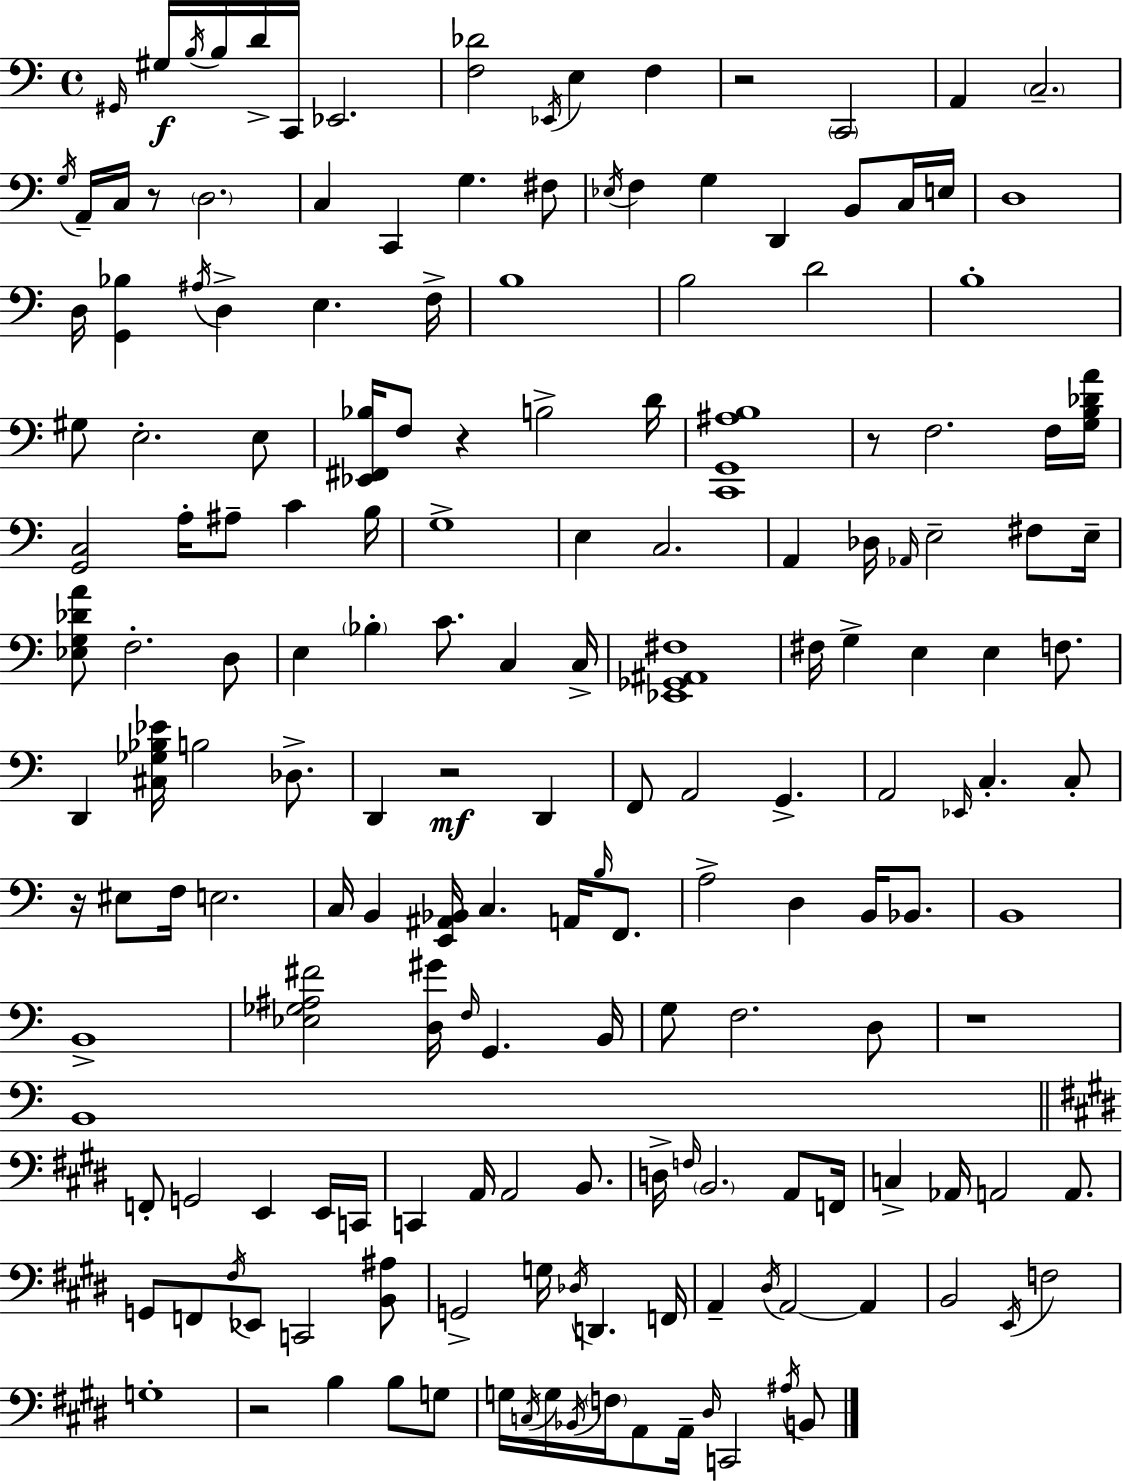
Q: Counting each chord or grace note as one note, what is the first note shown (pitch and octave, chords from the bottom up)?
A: G#2